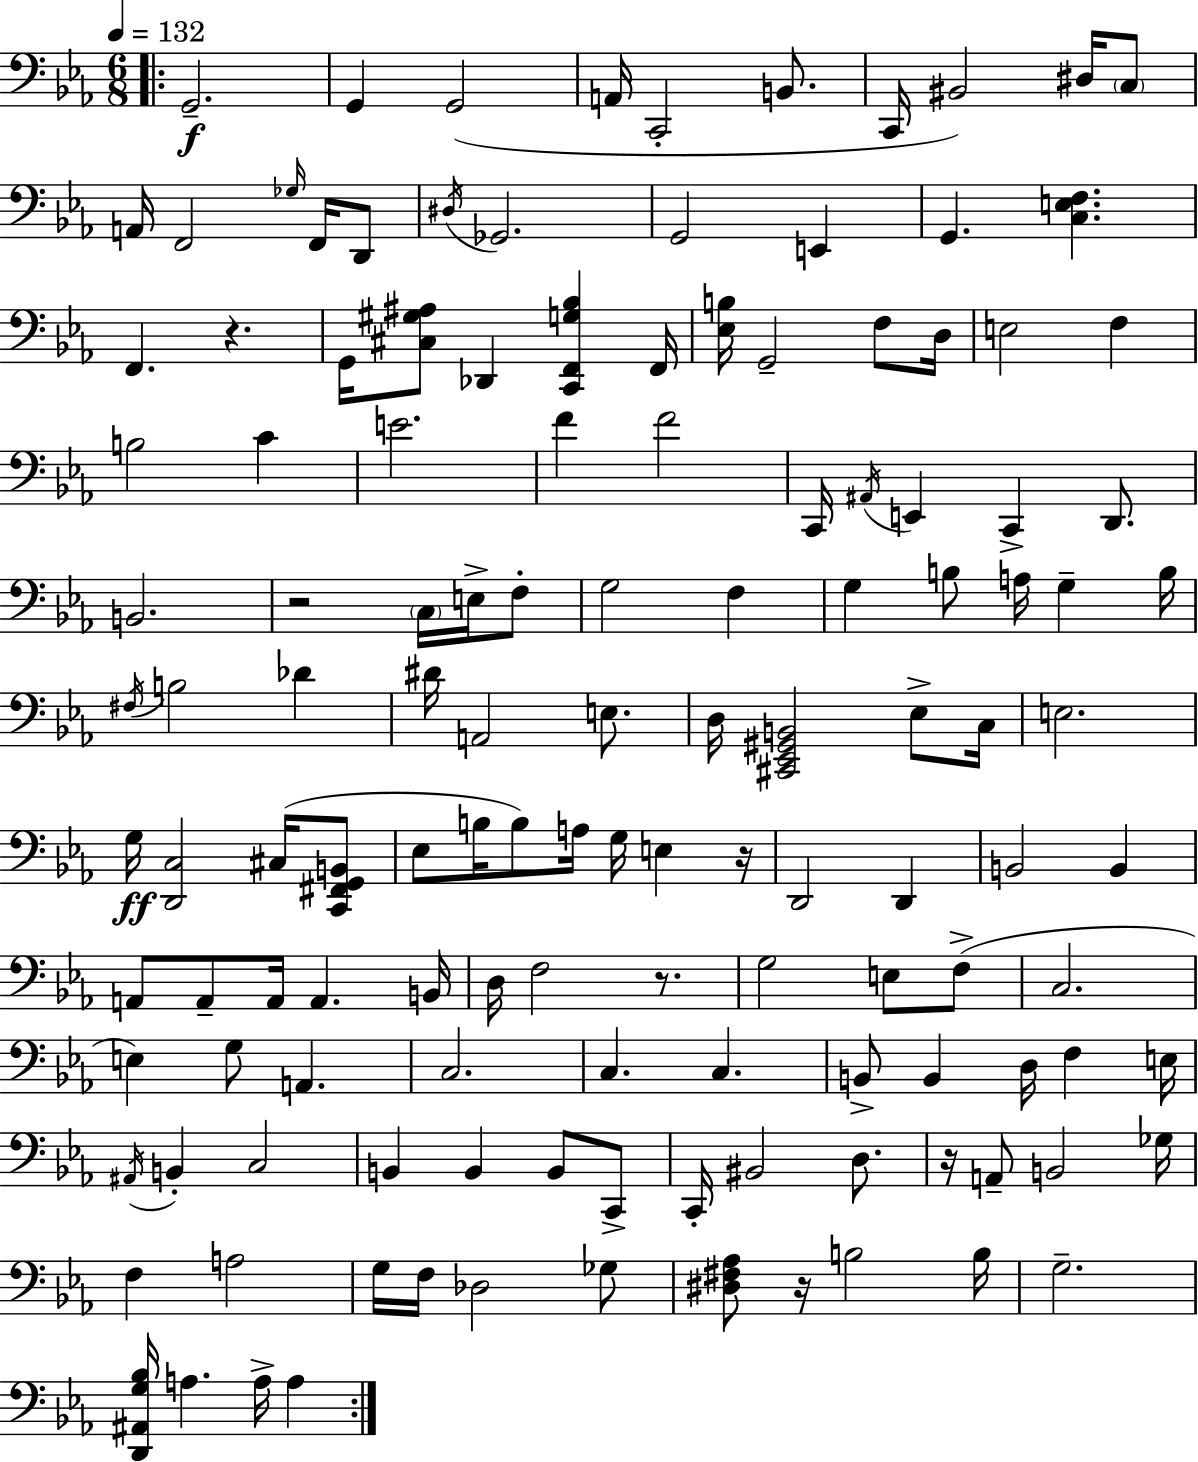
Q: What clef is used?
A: bass